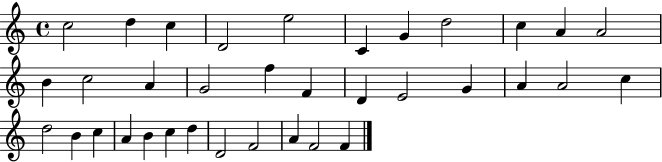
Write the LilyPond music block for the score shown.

{
  \clef treble
  \time 4/4
  \defaultTimeSignature
  \key c \major
  c''2 d''4 c''4 | d'2 e''2 | c'4 g'4 d''2 | c''4 a'4 a'2 | \break b'4 c''2 a'4 | g'2 f''4 f'4 | d'4 e'2 g'4 | a'4 a'2 c''4 | \break d''2 b'4 c''4 | a'4 b'4 c''4 d''4 | d'2 f'2 | a'4 f'2 f'4 | \break \bar "|."
}